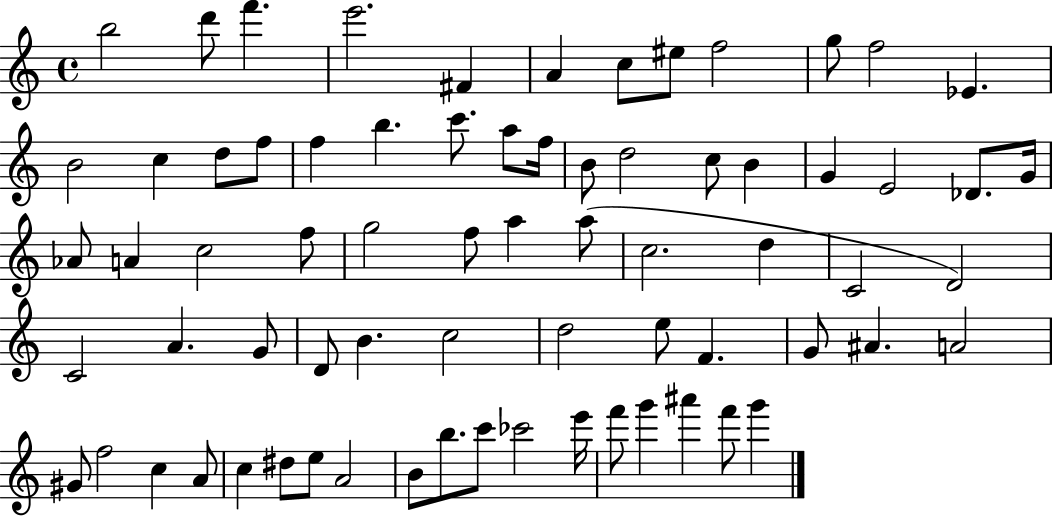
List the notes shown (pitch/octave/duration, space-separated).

B5/h D6/e F6/q. E6/h. F#4/q A4/q C5/e E#5/e F5/h G5/e F5/h Eb4/q. B4/h C5/q D5/e F5/e F5/q B5/q. C6/e. A5/e F5/s B4/e D5/h C5/e B4/q G4/q E4/h Db4/e. G4/s Ab4/e A4/q C5/h F5/e G5/h F5/e A5/q A5/e C5/h. D5/q C4/h D4/h C4/h A4/q. G4/e D4/e B4/q. C5/h D5/h E5/e F4/q. G4/e A#4/q. A4/h G#4/e F5/h C5/q A4/e C5/q D#5/e E5/e A4/h B4/e B5/e. C6/e Cb6/h E6/s F6/e G6/q A#6/q F6/e G6/q